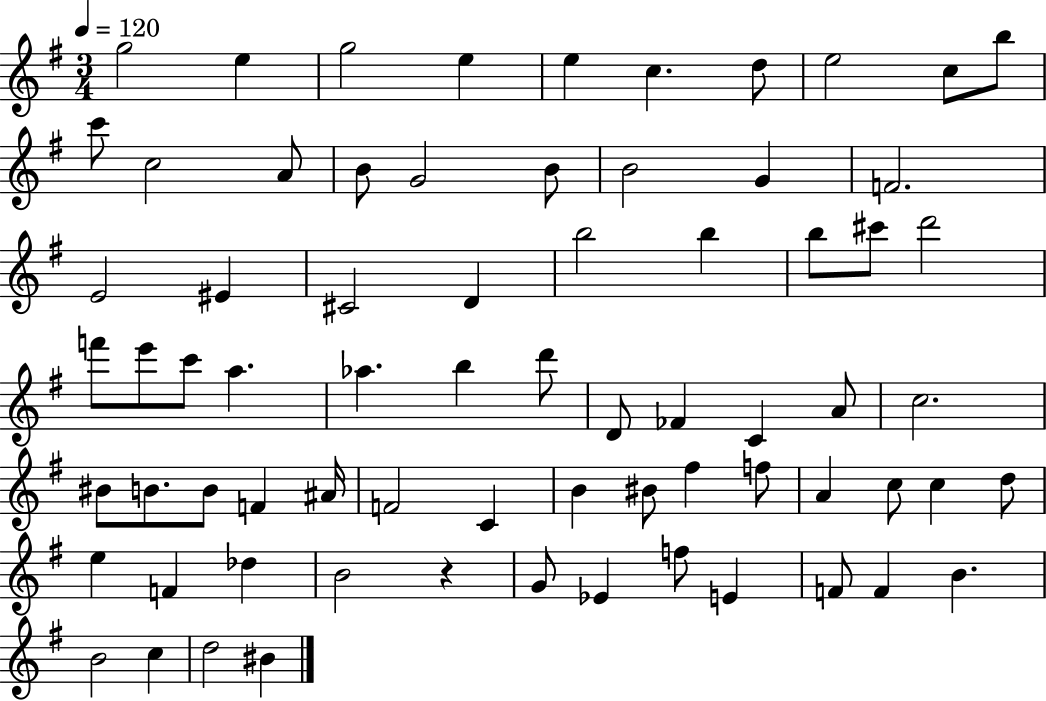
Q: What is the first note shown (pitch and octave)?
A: G5